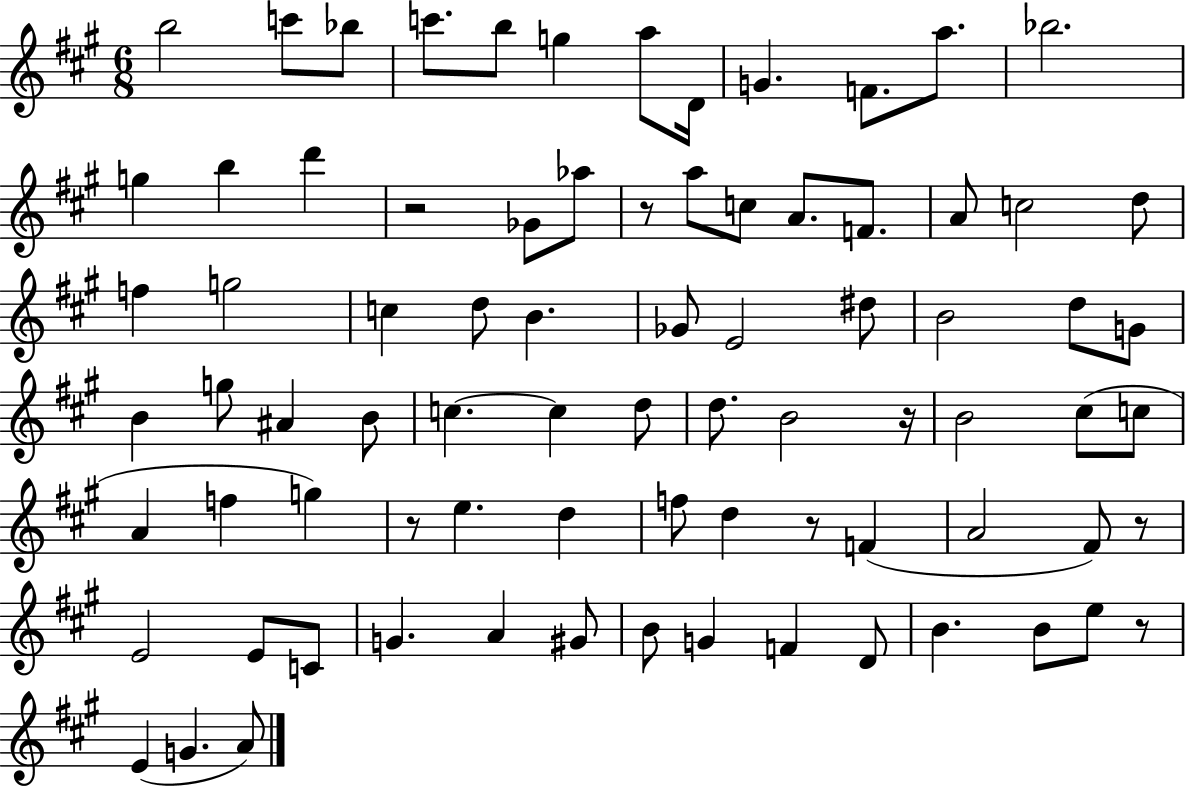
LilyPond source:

{
  \clef treble
  \numericTimeSignature
  \time 6/8
  \key a \major
  b''2 c'''8 bes''8 | c'''8. b''8 g''4 a''8 d'16 | g'4. f'8. a''8. | bes''2. | \break g''4 b''4 d'''4 | r2 ges'8 aes''8 | r8 a''8 c''8 a'8. f'8. | a'8 c''2 d''8 | \break f''4 g''2 | c''4 d''8 b'4. | ges'8 e'2 dis''8 | b'2 d''8 g'8 | \break b'4 g''8 ais'4 b'8 | c''4.~ c''4 d''8 | d''8. b'2 r16 | b'2 cis''8( c''8 | \break a'4 f''4 g''4) | r8 e''4. d''4 | f''8 d''4 r8 f'4( | a'2 fis'8) r8 | \break e'2 e'8 c'8 | g'4. a'4 gis'8 | b'8 g'4 f'4 d'8 | b'4. b'8 e''8 r8 | \break e'4( g'4. a'8) | \bar "|."
}